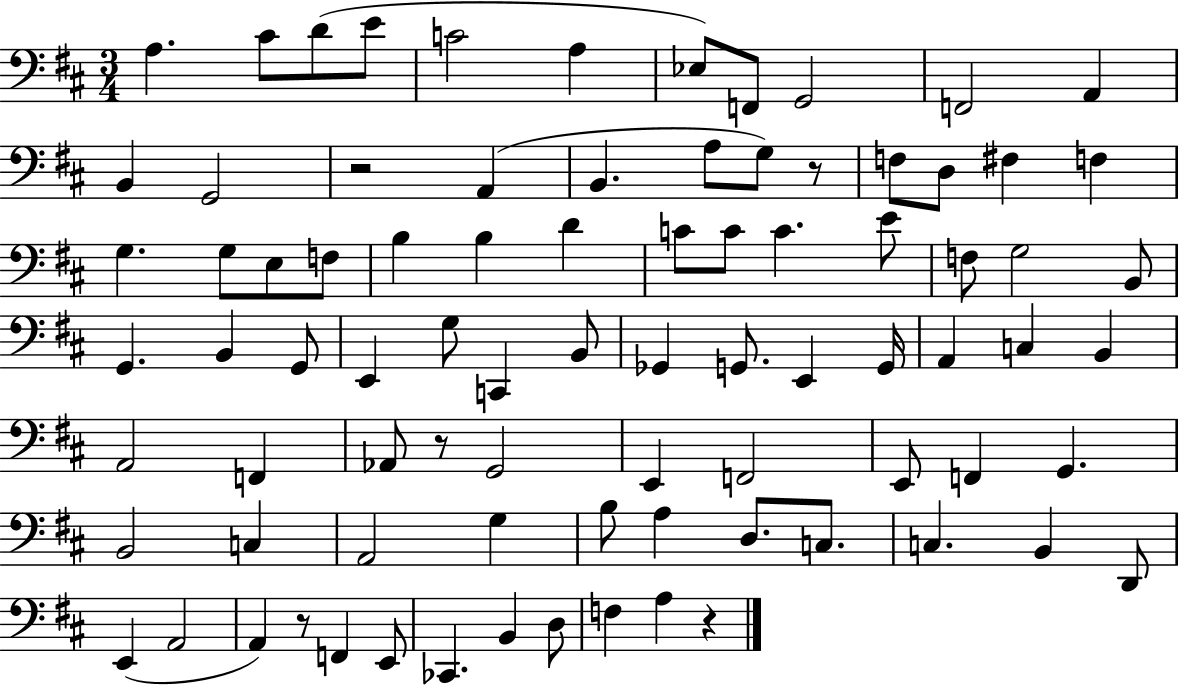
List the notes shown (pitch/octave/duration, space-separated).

A3/q. C#4/e D4/e E4/e C4/h A3/q Eb3/e F2/e G2/h F2/h A2/q B2/q G2/h R/h A2/q B2/q. A3/e G3/e R/e F3/e D3/e F#3/q F3/q G3/q. G3/e E3/e F3/e B3/q B3/q D4/q C4/e C4/e C4/q. E4/e F3/e G3/h B2/e G2/q. B2/q G2/e E2/q G3/e C2/q B2/e Gb2/q G2/e. E2/q G2/s A2/q C3/q B2/q A2/h F2/q Ab2/e R/e G2/h E2/q F2/h E2/e F2/q G2/q. B2/h C3/q A2/h G3/q B3/e A3/q D3/e. C3/e. C3/q. B2/q D2/e E2/q A2/h A2/q R/e F2/q E2/e Cb2/q. B2/q D3/e F3/q A3/q R/q